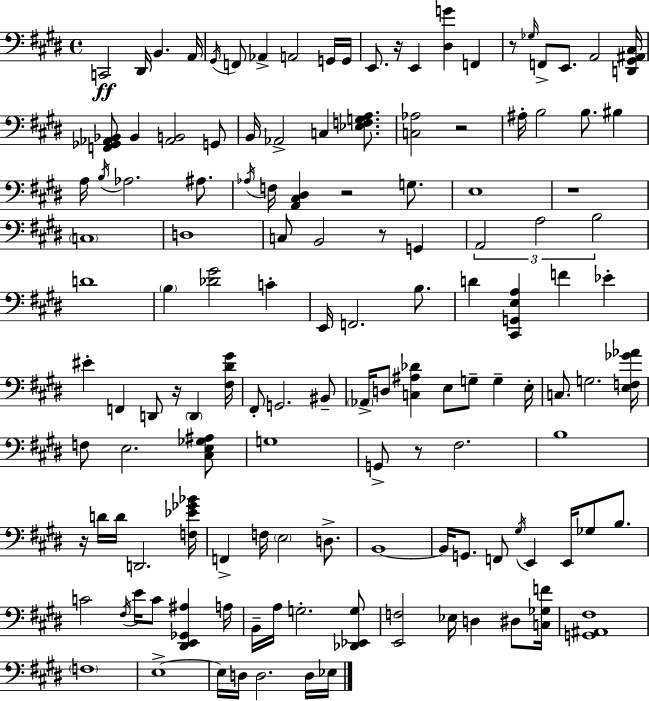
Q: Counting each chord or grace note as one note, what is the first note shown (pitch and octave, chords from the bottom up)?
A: C2